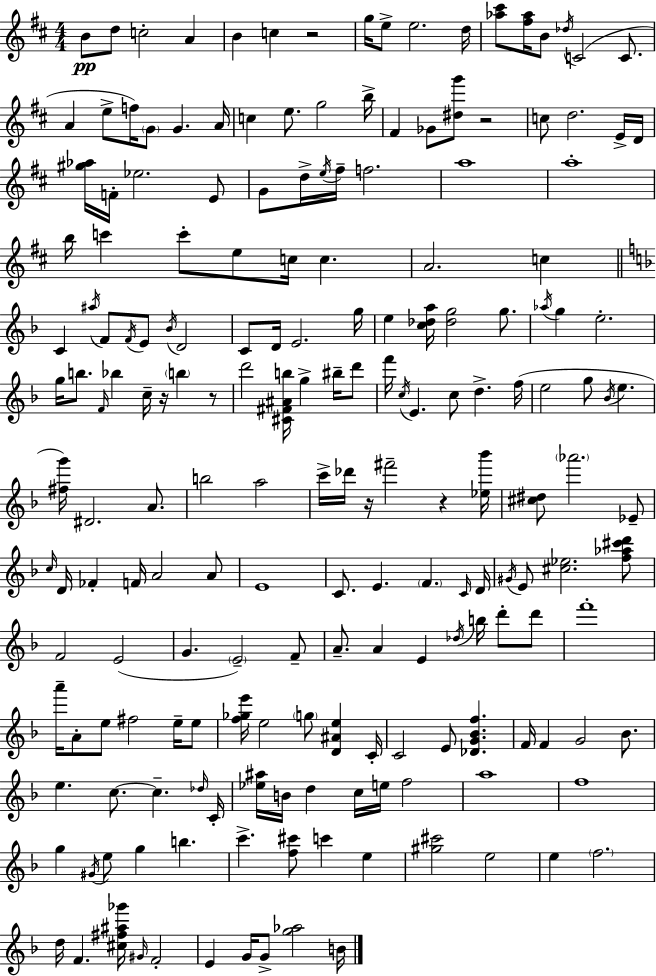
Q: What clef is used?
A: treble